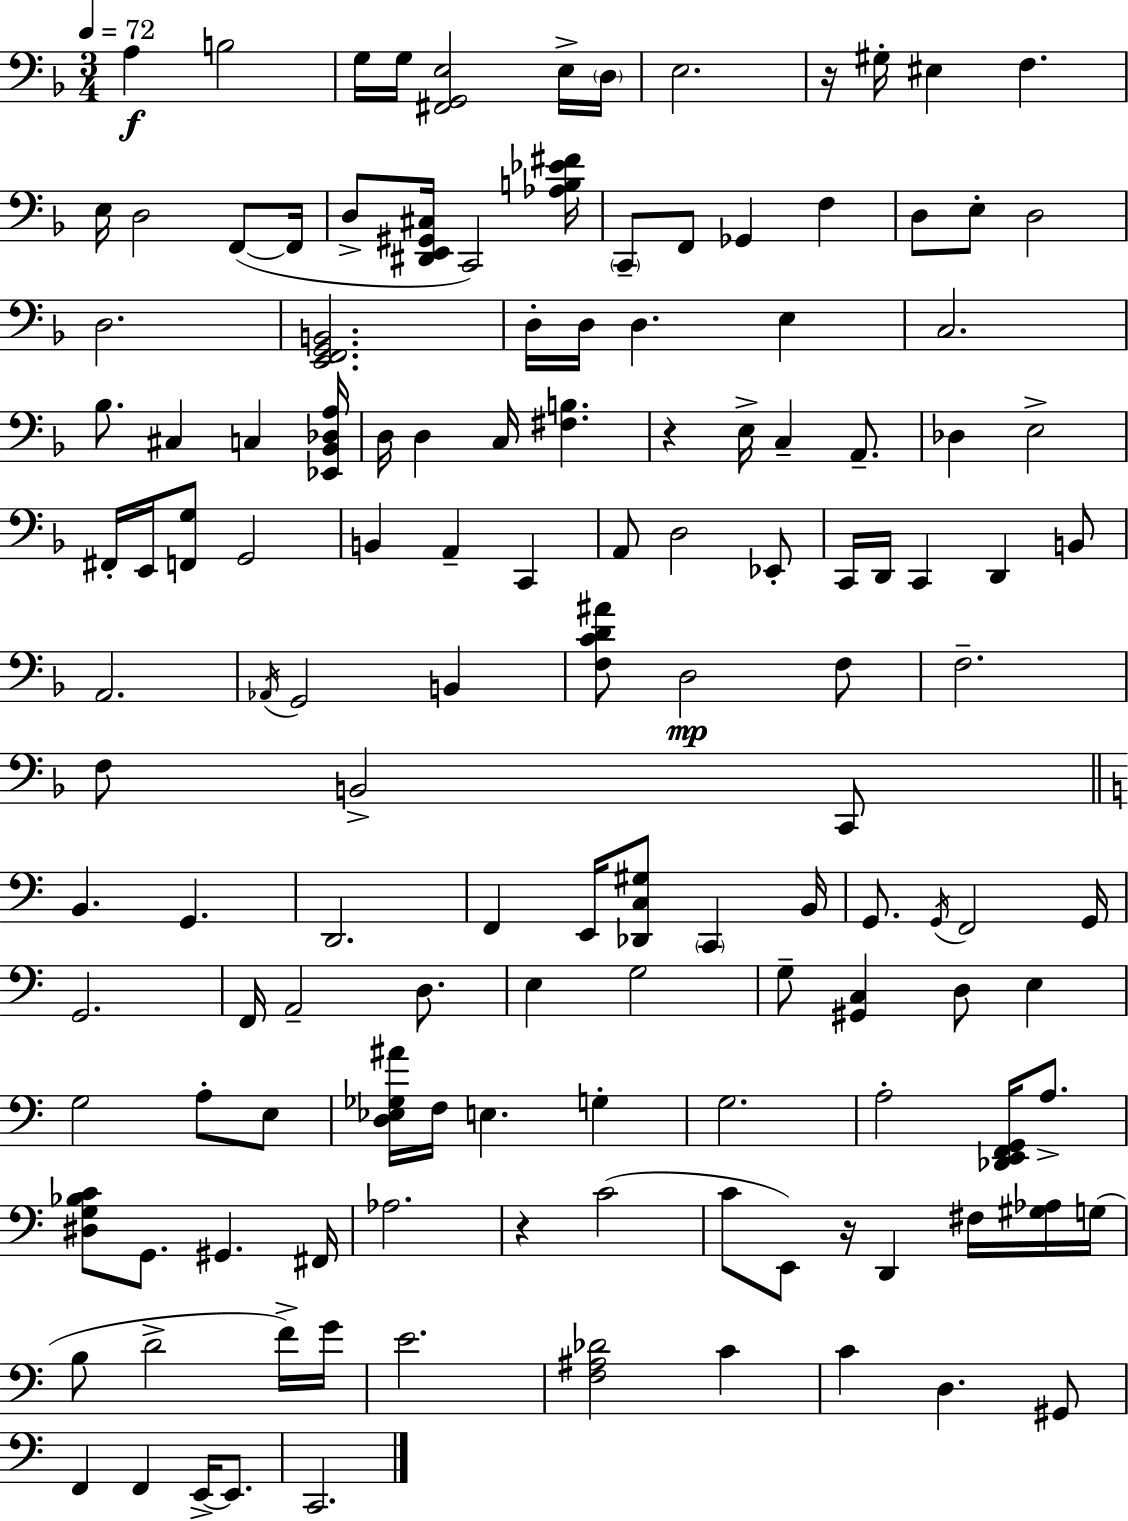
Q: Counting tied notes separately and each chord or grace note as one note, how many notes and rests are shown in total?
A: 136